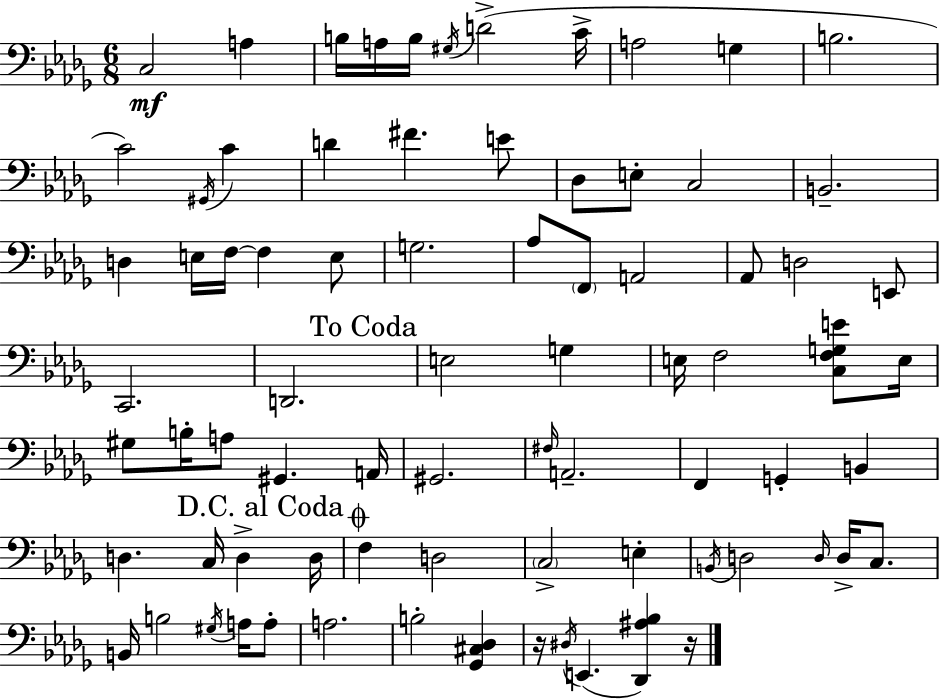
{
  \clef bass
  \numericTimeSignature
  \time 6/8
  \key bes \minor
  c2\mf a4 | b16 a16 b16 \acciaccatura { gis16 } d'2->( c'16-> | a2 g4 | b2. | \break c'2) \acciaccatura { gis,16 } c'4 | d'4 fis'4. e'8 | des8 e8-. c2 | b,2.-- | \break d4 e16 f16~ f4 e8 | g2. | aes8 \parenthesize f,8 a,2 | aes,8 d2 e,8 | \break c,2. | d,2. | \once \override Score.RehearsalMark.break-visibility = #begin-of-line-invisible \once \override Score.RehearsalMark.self-alignment-X = #RIGHT \mark "To Coda" e2 g4 | e16 f2 <c f g e'>8 e16 | \break gis8 b16-. a8 gis,4. a,16 | gis,2. | \grace { fis16 } a,2.-- | f,4 g,4-. b,4 | \break d4. c16 d4-> d16 | \once \override Score.RehearsalMark.break-visibility = #begin-of-line-invisible \once \override Score.RehearsalMark.self-alignment-X = #RIGHT \mark "D.C. al Coda" <>^\markup { \musicglyph "scripts.coda" } f4 d2 | \parenthesize c2-> e4-. | \acciaccatura { b,16 } d2 \grace { d16 } d16-> c8. | \break b,16 b2 \acciaccatura { gis16 } a16 a8-. | a2. | b2-. <ges, cis des>4 | r16 \acciaccatura { dis16 }( e,4. <des, ais bes>4) r16 | \break \bar "|."
}